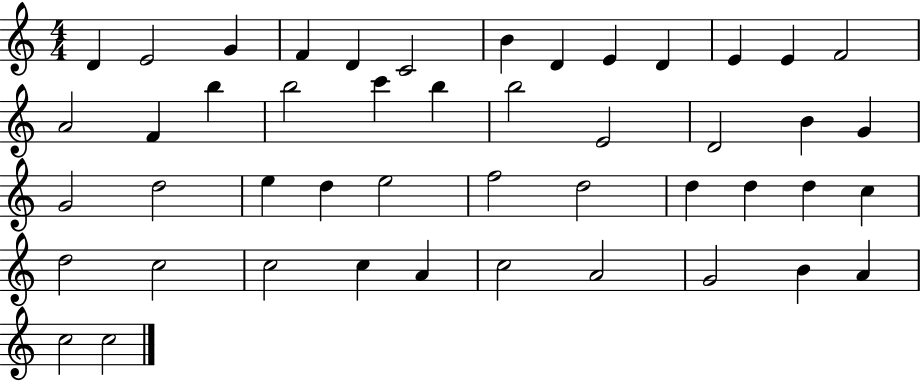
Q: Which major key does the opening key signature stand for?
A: C major